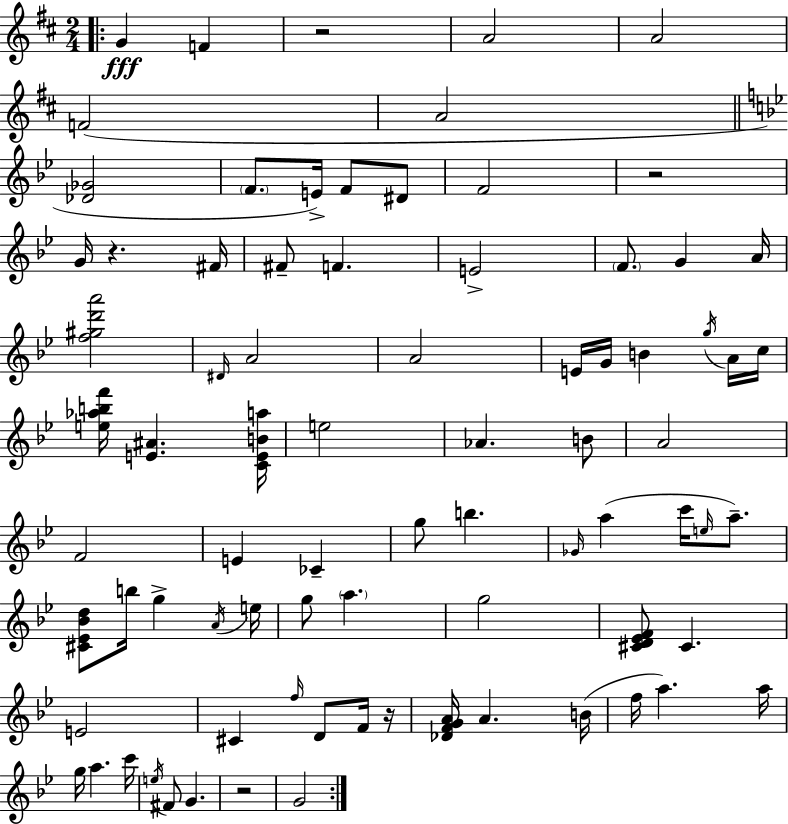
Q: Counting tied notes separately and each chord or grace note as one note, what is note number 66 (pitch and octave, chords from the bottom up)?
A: F5